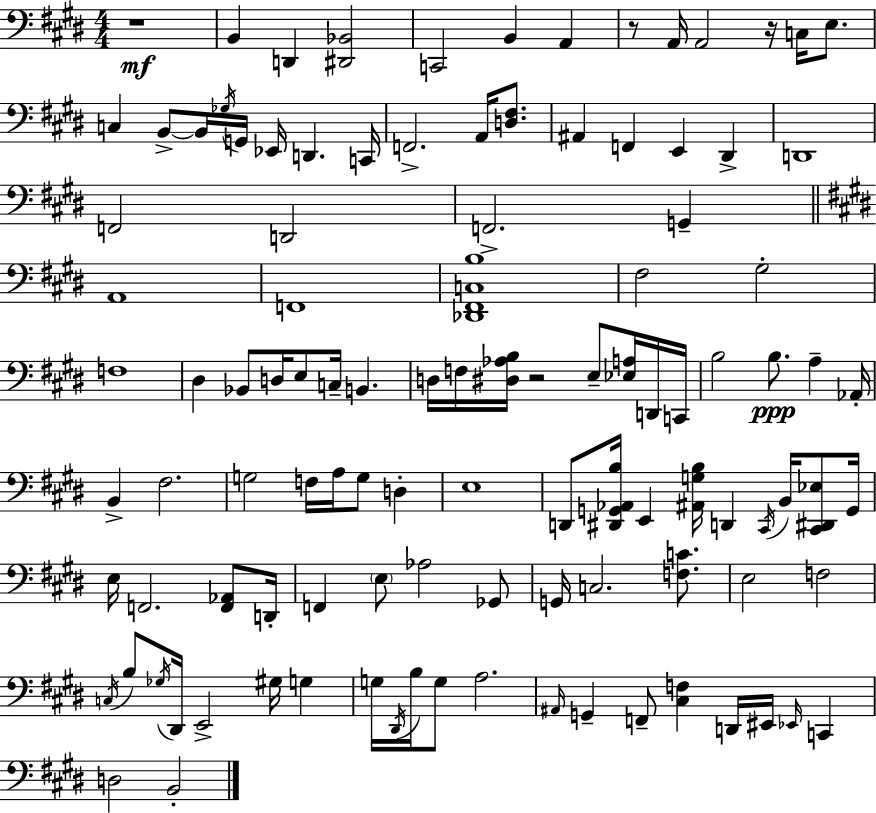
R/w B2/q D2/q [D#2,Bb2]/h C2/h B2/q A2/q R/e A2/s A2/h R/s C3/s E3/e. C3/q B2/e B2/s {Gb3/s} G2/s Eb2/s D2/q. C2/s F2/h. A2/s [D3,F#3]/e. A#2/q F2/q E2/q D#2/q D2/w F2/h D2/h F2/h. G2/q A2/w F2/w [Db2,F#2,C3,B3]/w F#3/h G#3/h F3/w D#3/q Bb2/e D3/s E3/e C3/s B2/q. D3/s F3/s [D#3,Ab3,B3]/s R/h E3/e [Eb3,A3]/s D2/s C2/s B3/h B3/e. A3/q Ab2/s B2/q F#3/h. G3/h F3/s A3/s G3/e D3/q E3/w D2/e [D#2,G2,Ab2,B3]/s E2/q [A#2,G3,B3]/s D2/q {C#2/s} B2/s [C#2,D#2,Eb3]/e G2/s E3/s F2/h. [F2,Ab2]/e D2/s F2/q E3/e Ab3/h Gb2/e G2/s C3/h. [F3,C4]/e. E3/h F3/h {C3/s} B3/e {Gb3/s} D#2/s E2/h G#3/s G3/q G3/s {D#2/s} B3/s G3/e A3/h. {A#2/s} G2/q F2/e [C#3,F3]/q D2/s E#2/s {Eb2/s} C2/q D3/h B2/h